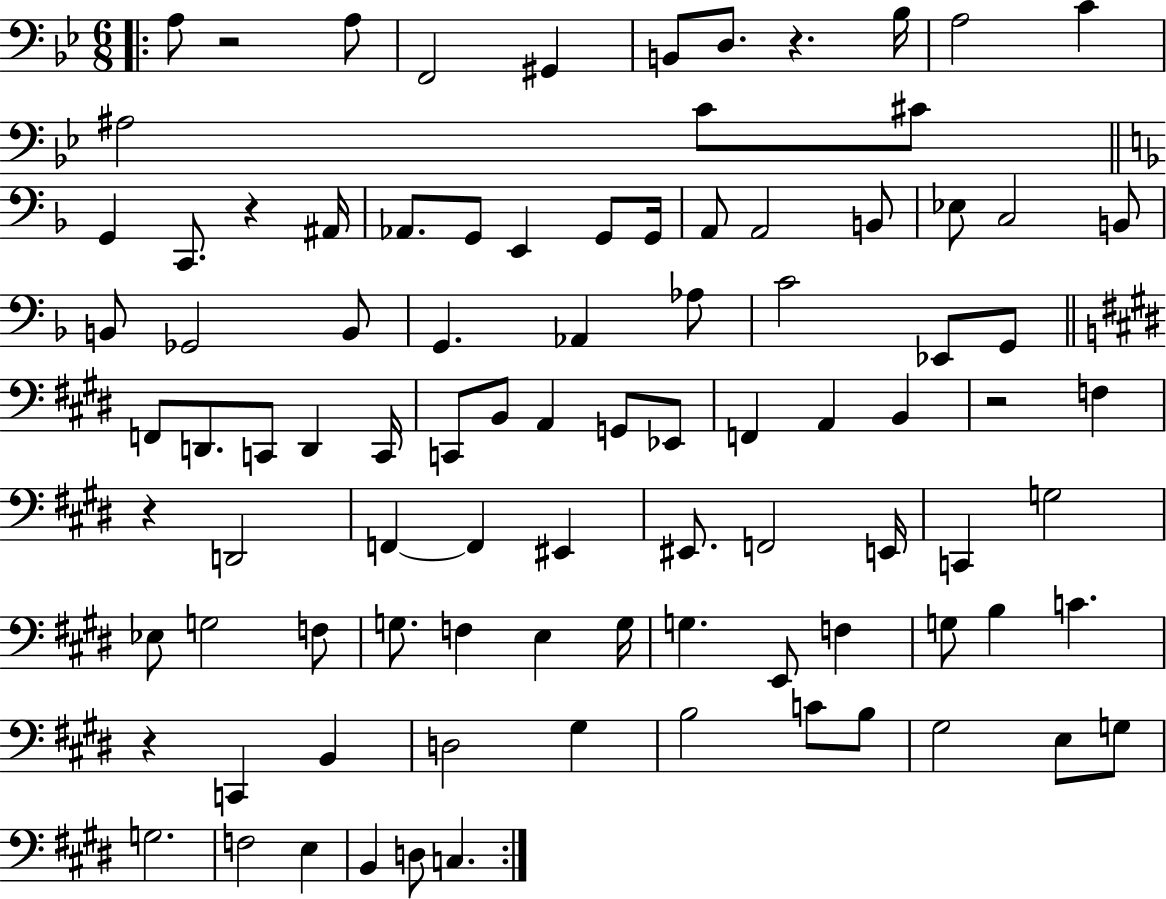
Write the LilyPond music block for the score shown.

{
  \clef bass
  \numericTimeSignature
  \time 6/8
  \key bes \major
  \repeat volta 2 { \bar ".|:" a8 r2 a8 | f,2 gis,4 | b,8 d8. r4. bes16 | a2 c'4 | \break ais2 c'8 cis'8 | \bar "||" \break \key d \minor g,4 c,8. r4 ais,16 | aes,8. g,8 e,4 g,8 g,16 | a,8 a,2 b,8 | ees8 c2 b,8 | \break b,8 ges,2 b,8 | g,4. aes,4 aes8 | c'2 ees,8 g,8 | \bar "||" \break \key e \major f,8 d,8. c,8 d,4 c,16 | c,8 b,8 a,4 g,8 ees,8 | f,4 a,4 b,4 | r2 f4 | \break r4 d,2 | f,4~ f,4 eis,4 | eis,8. f,2 e,16 | c,4 g2 | \break ees8 g2 f8 | g8. f4 e4 g16 | g4. e,8 f4 | g8 b4 c'4. | \break r4 c,4 b,4 | d2 gis4 | b2 c'8 b8 | gis2 e8 g8 | \break g2. | f2 e4 | b,4 d8 c4. | }
}